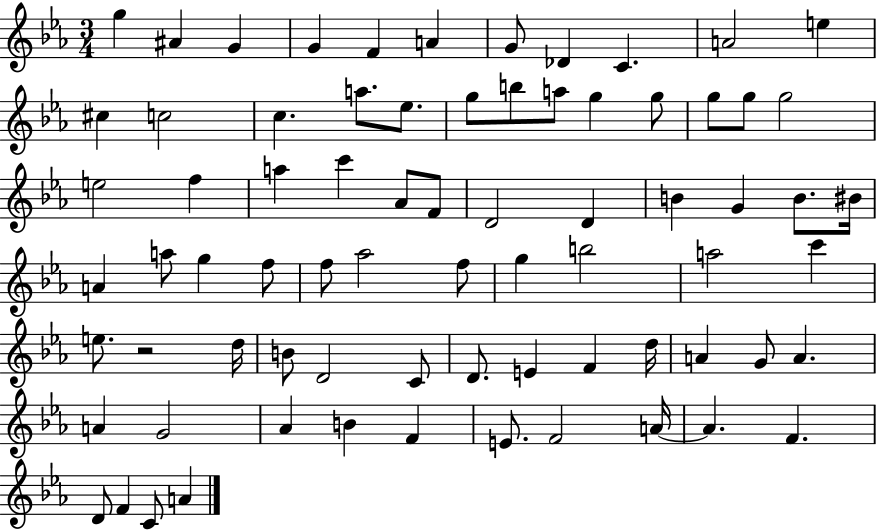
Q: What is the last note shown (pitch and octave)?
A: A4